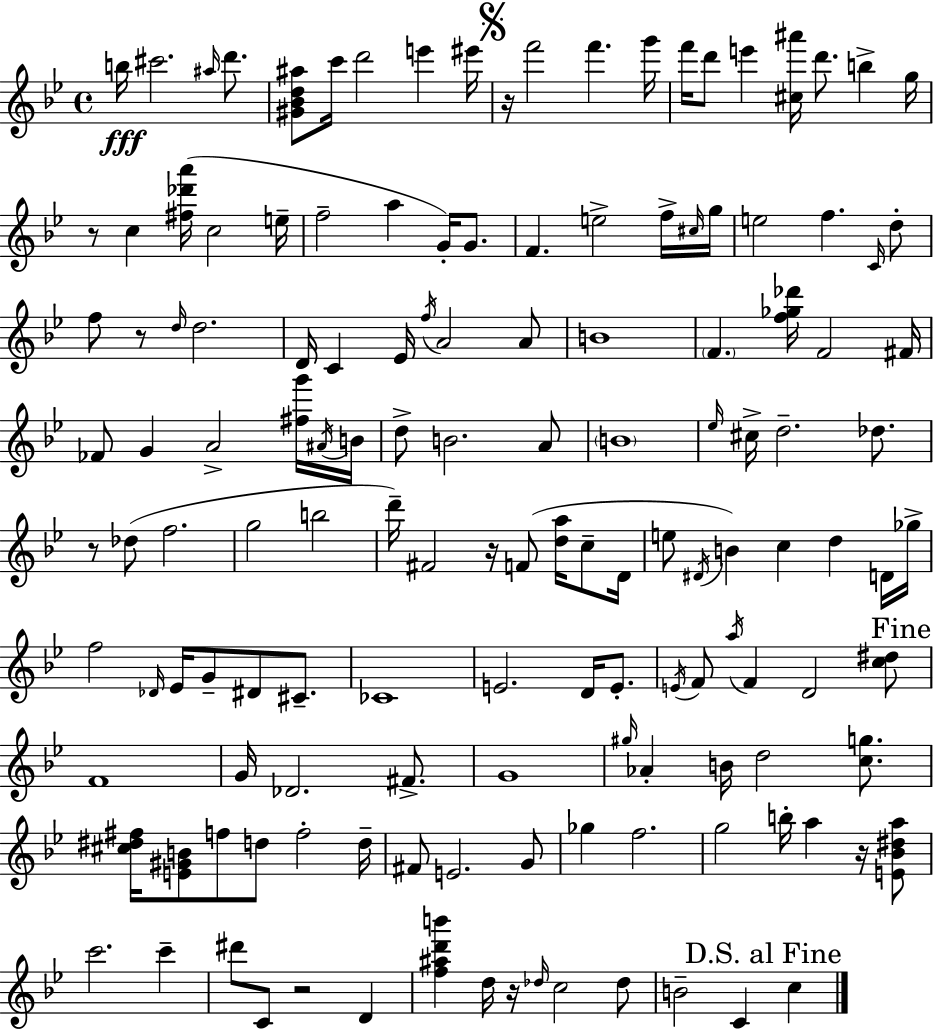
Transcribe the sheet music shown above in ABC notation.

X:1
T:
M:C
L:1/8
K:Gm
!fff!=b/2 ^c'6 {^a/2} d'3/2 | [^GBd^a] c'/2 d'4 =e'2 ^e'/2 !segno!| z/2 f'4 f'3 g'/2 | f'/2 d' =e'2 [^c^a']/2 d'3/2 !accent!=b2 g/2 |
z c2 ([^f_d'a']/2 c4 !tenuto!=e/2 | !tenuto!f4 a2 .G/2) G3/2 | F3 !accent!=e4 !accent!f/2 {^c/2} g/2 | =e4 f3 {C/2} .d |
f z {d/2} d6 | D/2 C2 E/2 {/f/2} A4 A | =B8 | F3 [f_g_d']/2 F4 ^F/2 |
_F G2 !accent!A4 [^fg']/2 {/^A/2} =B/2 | !accent!d =B6 A | =B8 | {e/2} !accent!^c/2 !tenuto!d6 _d3/2 |
z (_d f6 | g4 =b4 | !tenuto!d'/2) ^F4 z/2 (=F [da]/2 !tenuto!c D/2 | =e {/^D/2} =B2) c2 =d2 =D/2 !accent!_g/2 |
f4 {_D/2} E/2 !tenuto!G ^D !tenuto!^C3/2 | _C8 | =E6 D/2 .=E3/2 | {/=E/2} F {/a/2} F2 D4 [c^d] "^Fine"|
F8 | G/2 _D6 !accent!^F3/2 | G8 | {^g/2} ._A2 =B/2 d4 [c=g]3/2 |
[^c^d^f]/2 [=E^G=B] =f =d .=f4 !tenuto!=d/2 | ^F =E6 G | _g2 f6 | g4 .=b/2 a2 z/2 [=E_B^da] |
c'6 !tenuto!c'2 | ^d' C z4 =D2 | [f^ad'=b']2 d/2 z/2 {_d/2} c4 _d | !tenuto!=B4 C2 c2 "^D.S. al Fine"|]